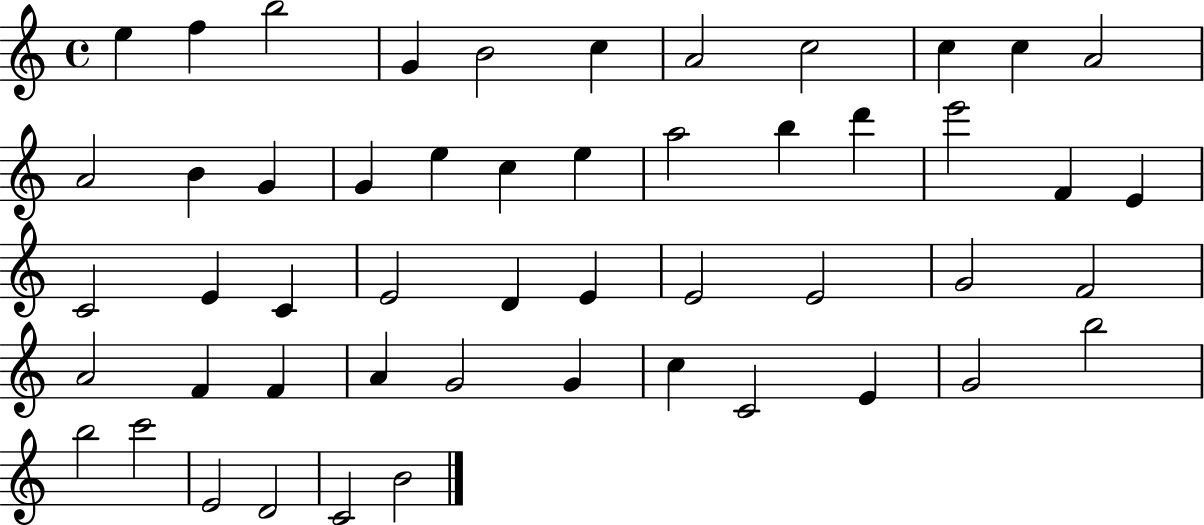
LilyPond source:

{
  \clef treble
  \time 4/4
  \defaultTimeSignature
  \key c \major
  e''4 f''4 b''2 | g'4 b'2 c''4 | a'2 c''2 | c''4 c''4 a'2 | \break a'2 b'4 g'4 | g'4 e''4 c''4 e''4 | a''2 b''4 d'''4 | e'''2 f'4 e'4 | \break c'2 e'4 c'4 | e'2 d'4 e'4 | e'2 e'2 | g'2 f'2 | \break a'2 f'4 f'4 | a'4 g'2 g'4 | c''4 c'2 e'4 | g'2 b''2 | \break b''2 c'''2 | e'2 d'2 | c'2 b'2 | \bar "|."
}